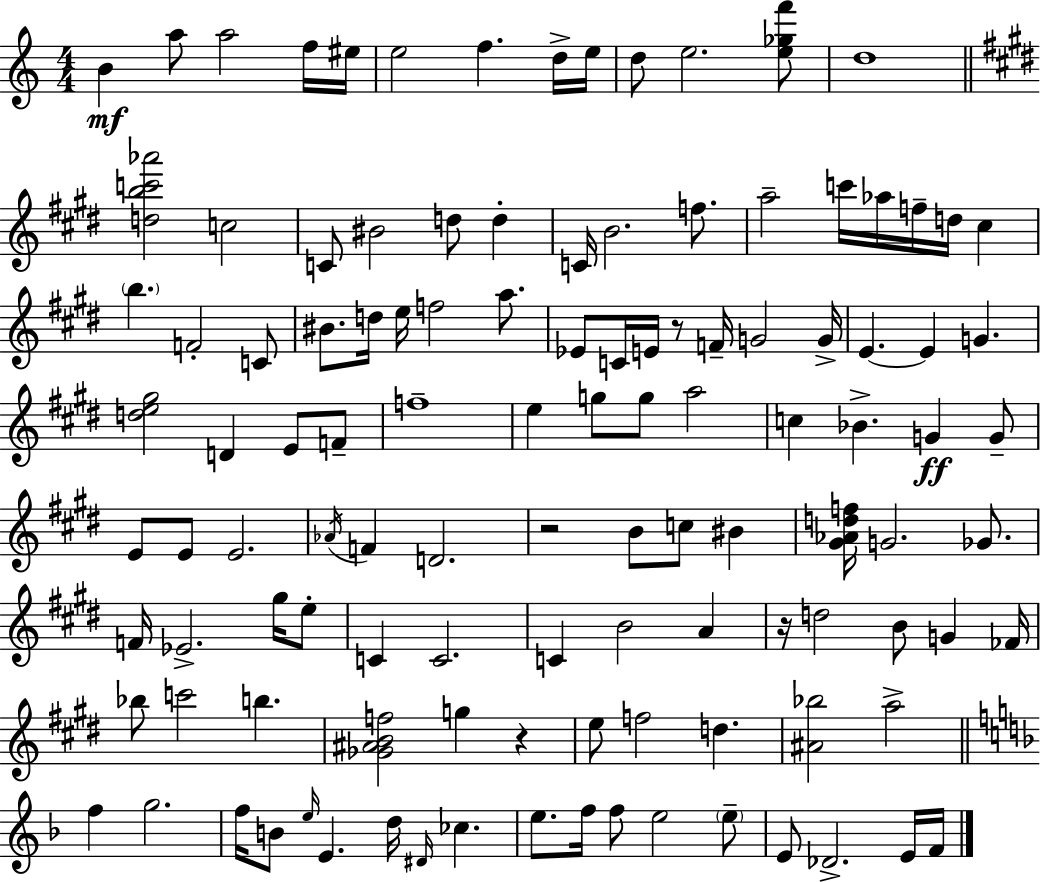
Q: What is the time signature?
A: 4/4